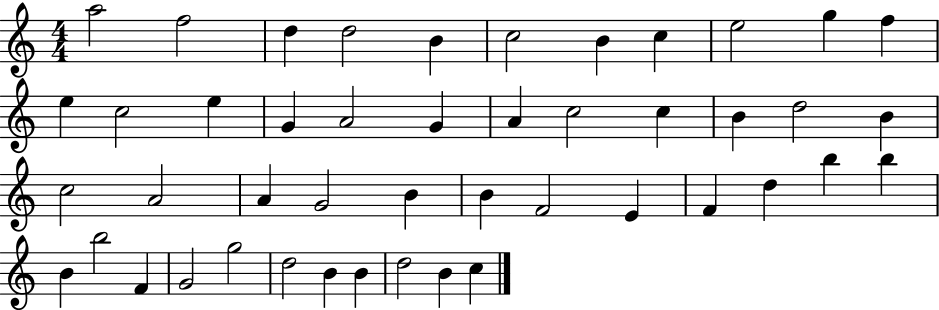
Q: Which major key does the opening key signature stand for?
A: C major